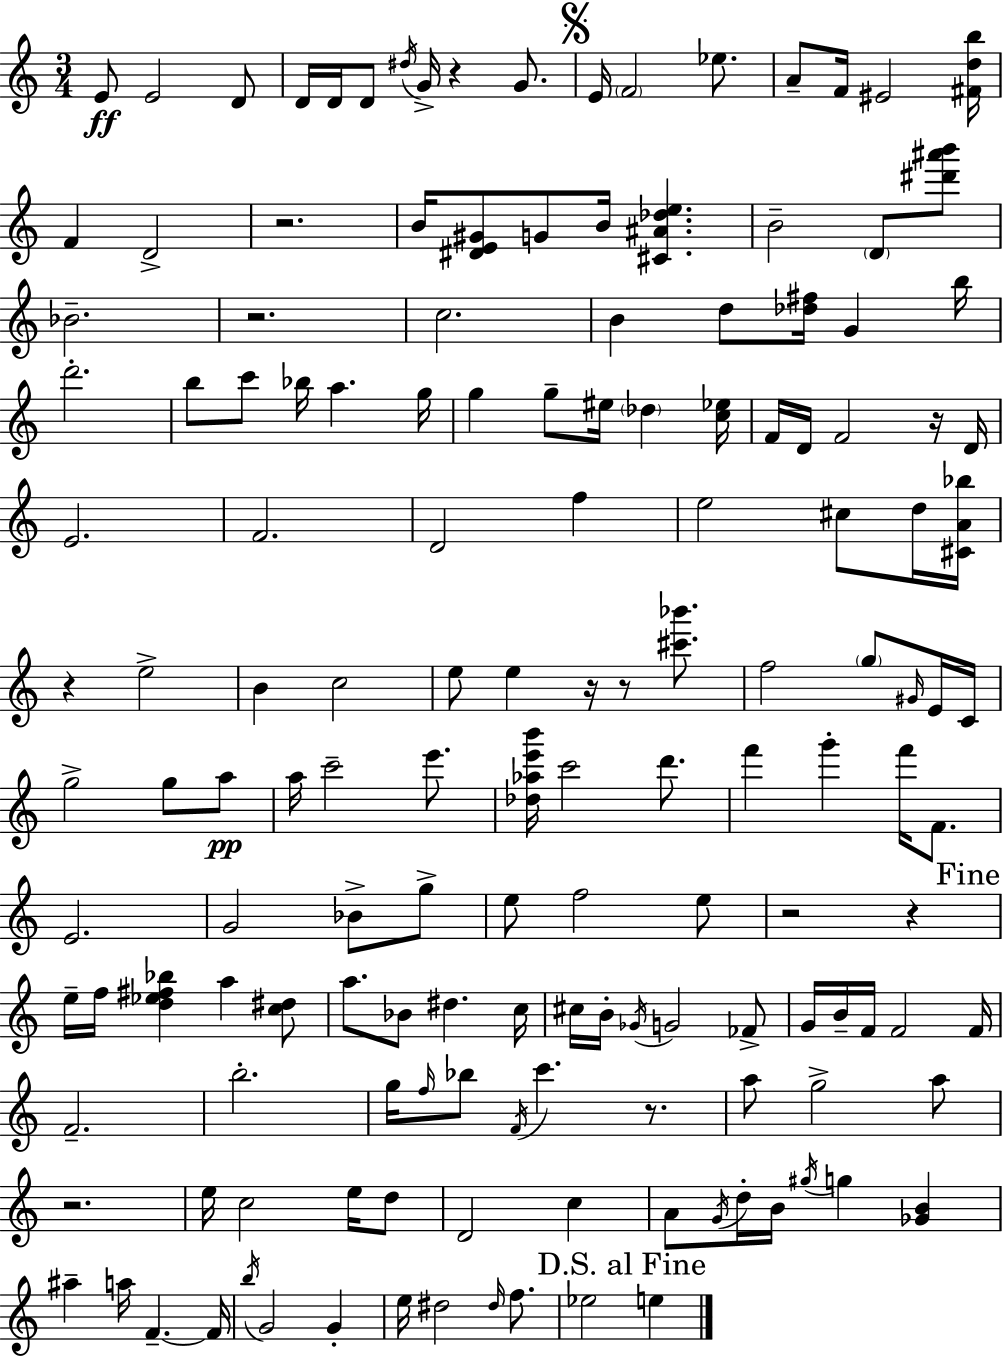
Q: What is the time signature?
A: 3/4